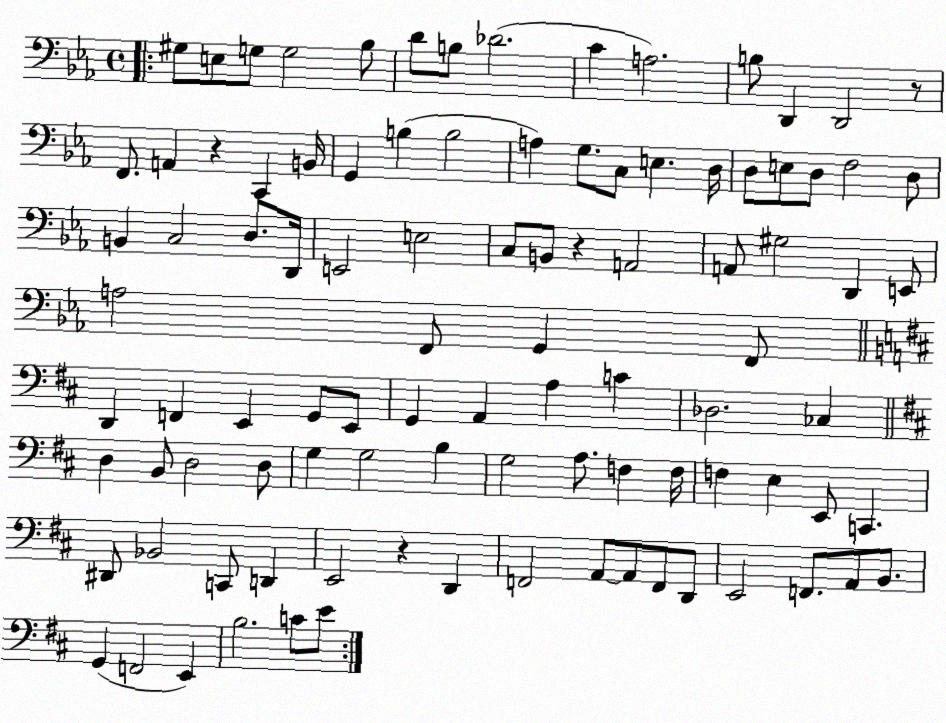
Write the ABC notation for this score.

X:1
T:
M:C
L:1/8
K:Eb clef=bass
|: ^G, =E, =G, =G,4 B, | D =B, (_D6 | C2 =A,6) | =B, D,,2 D,,4 z |
F,,3/2 =A,,2 z2 C,,2 =B,,/2 | G,,2 (=B,2 =B,4 | =A,2) G,3/2 C, =E,3 D,/2 | D, =E, D, F,4 D, |
=B,,2 C,4 D,3/2 D,,/2 | =E,,4 =E,4 | C, =B,, z2 =A,,4 | =A,, ^G,4 D,,2 =E,, |
=A,4 F,, G,,2 F,, ||
K:Bm clef=bass
D,,2 =F,,2 E,,2 G,, E,, | G,,2 A,,2 A,2 =C2 | _D,6 _C,2 ||
K:Bm clef=bass
D,2 B,, D,4 D, | G,2 G,4 B,2 | G,4 A,3/2 =F,2 =F,/2 | =F,2 E,2 E,, =C,,3 |
^D,, _B,,4 =C,, =D,,2 | E,,4 z2 D,,2 | =F,,4 A,,- A,, =F,, D,, | E,,4 =F,,3/2 A,, B,,3/2 |
(G,,2 =F,,4 E,,2) | B,6 =C E :|